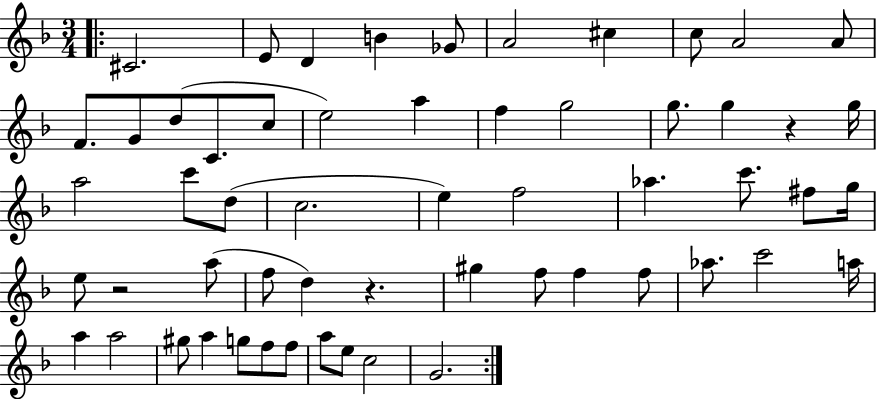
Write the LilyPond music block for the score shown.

{
  \clef treble
  \numericTimeSignature
  \time 3/4
  \key f \major
  \repeat volta 2 { \bar ".|:" cis'2. | e'8 d'4 b'4 ges'8 | a'2 cis''4 | c''8 a'2 a'8 | \break f'8. g'8 d''8( c'8. c''8 | e''2) a''4 | f''4 g''2 | g''8. g''4 r4 g''16 | \break a''2 c'''8 d''8( | c''2. | e''4) f''2 | aes''4. c'''8. fis''8 g''16 | \break e''8 r2 a''8( | f''8 d''4) r4. | gis''4 f''8 f''4 f''8 | aes''8. c'''2 a''16 | \break a''4 a''2 | gis''8 a''4 g''8 f''8 f''8 | a''8 e''8 c''2 | g'2. | \break }
}